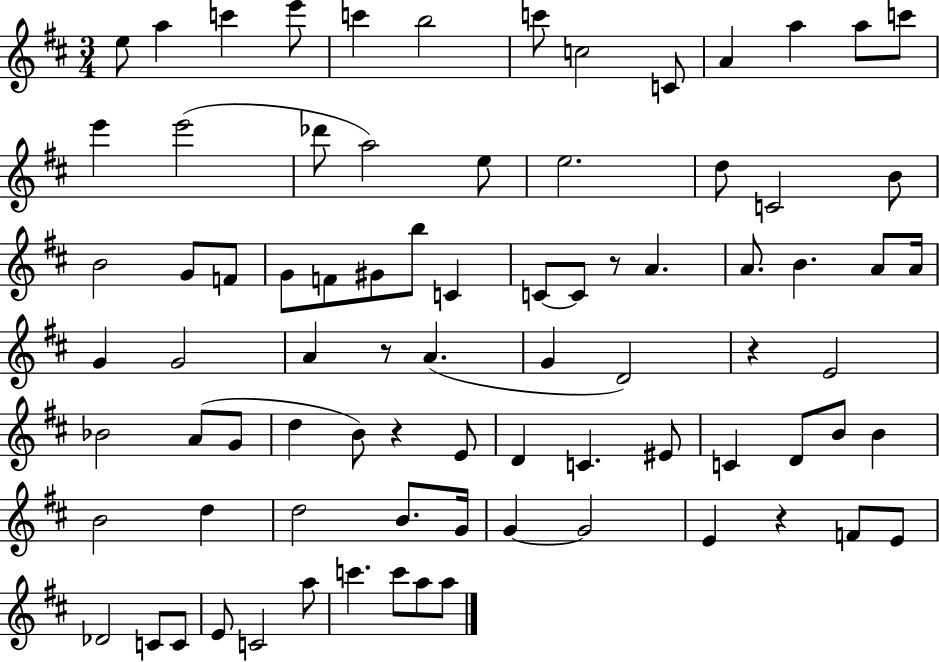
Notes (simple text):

E5/e A5/q C6/q E6/e C6/q B5/h C6/e C5/h C4/e A4/q A5/q A5/e C6/e E6/q E6/h Db6/e A5/h E5/e E5/h. D5/e C4/h B4/e B4/h G4/e F4/e G4/e F4/e G#4/e B5/e C4/q C4/e C4/e R/e A4/q. A4/e. B4/q. A4/e A4/s G4/q G4/h A4/q R/e A4/q. G4/q D4/h R/q E4/h Bb4/h A4/e G4/e D5/q B4/e R/q E4/e D4/q C4/q. E#4/e C4/q D4/e B4/e B4/q B4/h D5/q D5/h B4/e. G4/s G4/q G4/h E4/q R/q F4/e E4/e Db4/h C4/e C4/e E4/e C4/h A5/e C6/q. C6/e A5/e A5/e